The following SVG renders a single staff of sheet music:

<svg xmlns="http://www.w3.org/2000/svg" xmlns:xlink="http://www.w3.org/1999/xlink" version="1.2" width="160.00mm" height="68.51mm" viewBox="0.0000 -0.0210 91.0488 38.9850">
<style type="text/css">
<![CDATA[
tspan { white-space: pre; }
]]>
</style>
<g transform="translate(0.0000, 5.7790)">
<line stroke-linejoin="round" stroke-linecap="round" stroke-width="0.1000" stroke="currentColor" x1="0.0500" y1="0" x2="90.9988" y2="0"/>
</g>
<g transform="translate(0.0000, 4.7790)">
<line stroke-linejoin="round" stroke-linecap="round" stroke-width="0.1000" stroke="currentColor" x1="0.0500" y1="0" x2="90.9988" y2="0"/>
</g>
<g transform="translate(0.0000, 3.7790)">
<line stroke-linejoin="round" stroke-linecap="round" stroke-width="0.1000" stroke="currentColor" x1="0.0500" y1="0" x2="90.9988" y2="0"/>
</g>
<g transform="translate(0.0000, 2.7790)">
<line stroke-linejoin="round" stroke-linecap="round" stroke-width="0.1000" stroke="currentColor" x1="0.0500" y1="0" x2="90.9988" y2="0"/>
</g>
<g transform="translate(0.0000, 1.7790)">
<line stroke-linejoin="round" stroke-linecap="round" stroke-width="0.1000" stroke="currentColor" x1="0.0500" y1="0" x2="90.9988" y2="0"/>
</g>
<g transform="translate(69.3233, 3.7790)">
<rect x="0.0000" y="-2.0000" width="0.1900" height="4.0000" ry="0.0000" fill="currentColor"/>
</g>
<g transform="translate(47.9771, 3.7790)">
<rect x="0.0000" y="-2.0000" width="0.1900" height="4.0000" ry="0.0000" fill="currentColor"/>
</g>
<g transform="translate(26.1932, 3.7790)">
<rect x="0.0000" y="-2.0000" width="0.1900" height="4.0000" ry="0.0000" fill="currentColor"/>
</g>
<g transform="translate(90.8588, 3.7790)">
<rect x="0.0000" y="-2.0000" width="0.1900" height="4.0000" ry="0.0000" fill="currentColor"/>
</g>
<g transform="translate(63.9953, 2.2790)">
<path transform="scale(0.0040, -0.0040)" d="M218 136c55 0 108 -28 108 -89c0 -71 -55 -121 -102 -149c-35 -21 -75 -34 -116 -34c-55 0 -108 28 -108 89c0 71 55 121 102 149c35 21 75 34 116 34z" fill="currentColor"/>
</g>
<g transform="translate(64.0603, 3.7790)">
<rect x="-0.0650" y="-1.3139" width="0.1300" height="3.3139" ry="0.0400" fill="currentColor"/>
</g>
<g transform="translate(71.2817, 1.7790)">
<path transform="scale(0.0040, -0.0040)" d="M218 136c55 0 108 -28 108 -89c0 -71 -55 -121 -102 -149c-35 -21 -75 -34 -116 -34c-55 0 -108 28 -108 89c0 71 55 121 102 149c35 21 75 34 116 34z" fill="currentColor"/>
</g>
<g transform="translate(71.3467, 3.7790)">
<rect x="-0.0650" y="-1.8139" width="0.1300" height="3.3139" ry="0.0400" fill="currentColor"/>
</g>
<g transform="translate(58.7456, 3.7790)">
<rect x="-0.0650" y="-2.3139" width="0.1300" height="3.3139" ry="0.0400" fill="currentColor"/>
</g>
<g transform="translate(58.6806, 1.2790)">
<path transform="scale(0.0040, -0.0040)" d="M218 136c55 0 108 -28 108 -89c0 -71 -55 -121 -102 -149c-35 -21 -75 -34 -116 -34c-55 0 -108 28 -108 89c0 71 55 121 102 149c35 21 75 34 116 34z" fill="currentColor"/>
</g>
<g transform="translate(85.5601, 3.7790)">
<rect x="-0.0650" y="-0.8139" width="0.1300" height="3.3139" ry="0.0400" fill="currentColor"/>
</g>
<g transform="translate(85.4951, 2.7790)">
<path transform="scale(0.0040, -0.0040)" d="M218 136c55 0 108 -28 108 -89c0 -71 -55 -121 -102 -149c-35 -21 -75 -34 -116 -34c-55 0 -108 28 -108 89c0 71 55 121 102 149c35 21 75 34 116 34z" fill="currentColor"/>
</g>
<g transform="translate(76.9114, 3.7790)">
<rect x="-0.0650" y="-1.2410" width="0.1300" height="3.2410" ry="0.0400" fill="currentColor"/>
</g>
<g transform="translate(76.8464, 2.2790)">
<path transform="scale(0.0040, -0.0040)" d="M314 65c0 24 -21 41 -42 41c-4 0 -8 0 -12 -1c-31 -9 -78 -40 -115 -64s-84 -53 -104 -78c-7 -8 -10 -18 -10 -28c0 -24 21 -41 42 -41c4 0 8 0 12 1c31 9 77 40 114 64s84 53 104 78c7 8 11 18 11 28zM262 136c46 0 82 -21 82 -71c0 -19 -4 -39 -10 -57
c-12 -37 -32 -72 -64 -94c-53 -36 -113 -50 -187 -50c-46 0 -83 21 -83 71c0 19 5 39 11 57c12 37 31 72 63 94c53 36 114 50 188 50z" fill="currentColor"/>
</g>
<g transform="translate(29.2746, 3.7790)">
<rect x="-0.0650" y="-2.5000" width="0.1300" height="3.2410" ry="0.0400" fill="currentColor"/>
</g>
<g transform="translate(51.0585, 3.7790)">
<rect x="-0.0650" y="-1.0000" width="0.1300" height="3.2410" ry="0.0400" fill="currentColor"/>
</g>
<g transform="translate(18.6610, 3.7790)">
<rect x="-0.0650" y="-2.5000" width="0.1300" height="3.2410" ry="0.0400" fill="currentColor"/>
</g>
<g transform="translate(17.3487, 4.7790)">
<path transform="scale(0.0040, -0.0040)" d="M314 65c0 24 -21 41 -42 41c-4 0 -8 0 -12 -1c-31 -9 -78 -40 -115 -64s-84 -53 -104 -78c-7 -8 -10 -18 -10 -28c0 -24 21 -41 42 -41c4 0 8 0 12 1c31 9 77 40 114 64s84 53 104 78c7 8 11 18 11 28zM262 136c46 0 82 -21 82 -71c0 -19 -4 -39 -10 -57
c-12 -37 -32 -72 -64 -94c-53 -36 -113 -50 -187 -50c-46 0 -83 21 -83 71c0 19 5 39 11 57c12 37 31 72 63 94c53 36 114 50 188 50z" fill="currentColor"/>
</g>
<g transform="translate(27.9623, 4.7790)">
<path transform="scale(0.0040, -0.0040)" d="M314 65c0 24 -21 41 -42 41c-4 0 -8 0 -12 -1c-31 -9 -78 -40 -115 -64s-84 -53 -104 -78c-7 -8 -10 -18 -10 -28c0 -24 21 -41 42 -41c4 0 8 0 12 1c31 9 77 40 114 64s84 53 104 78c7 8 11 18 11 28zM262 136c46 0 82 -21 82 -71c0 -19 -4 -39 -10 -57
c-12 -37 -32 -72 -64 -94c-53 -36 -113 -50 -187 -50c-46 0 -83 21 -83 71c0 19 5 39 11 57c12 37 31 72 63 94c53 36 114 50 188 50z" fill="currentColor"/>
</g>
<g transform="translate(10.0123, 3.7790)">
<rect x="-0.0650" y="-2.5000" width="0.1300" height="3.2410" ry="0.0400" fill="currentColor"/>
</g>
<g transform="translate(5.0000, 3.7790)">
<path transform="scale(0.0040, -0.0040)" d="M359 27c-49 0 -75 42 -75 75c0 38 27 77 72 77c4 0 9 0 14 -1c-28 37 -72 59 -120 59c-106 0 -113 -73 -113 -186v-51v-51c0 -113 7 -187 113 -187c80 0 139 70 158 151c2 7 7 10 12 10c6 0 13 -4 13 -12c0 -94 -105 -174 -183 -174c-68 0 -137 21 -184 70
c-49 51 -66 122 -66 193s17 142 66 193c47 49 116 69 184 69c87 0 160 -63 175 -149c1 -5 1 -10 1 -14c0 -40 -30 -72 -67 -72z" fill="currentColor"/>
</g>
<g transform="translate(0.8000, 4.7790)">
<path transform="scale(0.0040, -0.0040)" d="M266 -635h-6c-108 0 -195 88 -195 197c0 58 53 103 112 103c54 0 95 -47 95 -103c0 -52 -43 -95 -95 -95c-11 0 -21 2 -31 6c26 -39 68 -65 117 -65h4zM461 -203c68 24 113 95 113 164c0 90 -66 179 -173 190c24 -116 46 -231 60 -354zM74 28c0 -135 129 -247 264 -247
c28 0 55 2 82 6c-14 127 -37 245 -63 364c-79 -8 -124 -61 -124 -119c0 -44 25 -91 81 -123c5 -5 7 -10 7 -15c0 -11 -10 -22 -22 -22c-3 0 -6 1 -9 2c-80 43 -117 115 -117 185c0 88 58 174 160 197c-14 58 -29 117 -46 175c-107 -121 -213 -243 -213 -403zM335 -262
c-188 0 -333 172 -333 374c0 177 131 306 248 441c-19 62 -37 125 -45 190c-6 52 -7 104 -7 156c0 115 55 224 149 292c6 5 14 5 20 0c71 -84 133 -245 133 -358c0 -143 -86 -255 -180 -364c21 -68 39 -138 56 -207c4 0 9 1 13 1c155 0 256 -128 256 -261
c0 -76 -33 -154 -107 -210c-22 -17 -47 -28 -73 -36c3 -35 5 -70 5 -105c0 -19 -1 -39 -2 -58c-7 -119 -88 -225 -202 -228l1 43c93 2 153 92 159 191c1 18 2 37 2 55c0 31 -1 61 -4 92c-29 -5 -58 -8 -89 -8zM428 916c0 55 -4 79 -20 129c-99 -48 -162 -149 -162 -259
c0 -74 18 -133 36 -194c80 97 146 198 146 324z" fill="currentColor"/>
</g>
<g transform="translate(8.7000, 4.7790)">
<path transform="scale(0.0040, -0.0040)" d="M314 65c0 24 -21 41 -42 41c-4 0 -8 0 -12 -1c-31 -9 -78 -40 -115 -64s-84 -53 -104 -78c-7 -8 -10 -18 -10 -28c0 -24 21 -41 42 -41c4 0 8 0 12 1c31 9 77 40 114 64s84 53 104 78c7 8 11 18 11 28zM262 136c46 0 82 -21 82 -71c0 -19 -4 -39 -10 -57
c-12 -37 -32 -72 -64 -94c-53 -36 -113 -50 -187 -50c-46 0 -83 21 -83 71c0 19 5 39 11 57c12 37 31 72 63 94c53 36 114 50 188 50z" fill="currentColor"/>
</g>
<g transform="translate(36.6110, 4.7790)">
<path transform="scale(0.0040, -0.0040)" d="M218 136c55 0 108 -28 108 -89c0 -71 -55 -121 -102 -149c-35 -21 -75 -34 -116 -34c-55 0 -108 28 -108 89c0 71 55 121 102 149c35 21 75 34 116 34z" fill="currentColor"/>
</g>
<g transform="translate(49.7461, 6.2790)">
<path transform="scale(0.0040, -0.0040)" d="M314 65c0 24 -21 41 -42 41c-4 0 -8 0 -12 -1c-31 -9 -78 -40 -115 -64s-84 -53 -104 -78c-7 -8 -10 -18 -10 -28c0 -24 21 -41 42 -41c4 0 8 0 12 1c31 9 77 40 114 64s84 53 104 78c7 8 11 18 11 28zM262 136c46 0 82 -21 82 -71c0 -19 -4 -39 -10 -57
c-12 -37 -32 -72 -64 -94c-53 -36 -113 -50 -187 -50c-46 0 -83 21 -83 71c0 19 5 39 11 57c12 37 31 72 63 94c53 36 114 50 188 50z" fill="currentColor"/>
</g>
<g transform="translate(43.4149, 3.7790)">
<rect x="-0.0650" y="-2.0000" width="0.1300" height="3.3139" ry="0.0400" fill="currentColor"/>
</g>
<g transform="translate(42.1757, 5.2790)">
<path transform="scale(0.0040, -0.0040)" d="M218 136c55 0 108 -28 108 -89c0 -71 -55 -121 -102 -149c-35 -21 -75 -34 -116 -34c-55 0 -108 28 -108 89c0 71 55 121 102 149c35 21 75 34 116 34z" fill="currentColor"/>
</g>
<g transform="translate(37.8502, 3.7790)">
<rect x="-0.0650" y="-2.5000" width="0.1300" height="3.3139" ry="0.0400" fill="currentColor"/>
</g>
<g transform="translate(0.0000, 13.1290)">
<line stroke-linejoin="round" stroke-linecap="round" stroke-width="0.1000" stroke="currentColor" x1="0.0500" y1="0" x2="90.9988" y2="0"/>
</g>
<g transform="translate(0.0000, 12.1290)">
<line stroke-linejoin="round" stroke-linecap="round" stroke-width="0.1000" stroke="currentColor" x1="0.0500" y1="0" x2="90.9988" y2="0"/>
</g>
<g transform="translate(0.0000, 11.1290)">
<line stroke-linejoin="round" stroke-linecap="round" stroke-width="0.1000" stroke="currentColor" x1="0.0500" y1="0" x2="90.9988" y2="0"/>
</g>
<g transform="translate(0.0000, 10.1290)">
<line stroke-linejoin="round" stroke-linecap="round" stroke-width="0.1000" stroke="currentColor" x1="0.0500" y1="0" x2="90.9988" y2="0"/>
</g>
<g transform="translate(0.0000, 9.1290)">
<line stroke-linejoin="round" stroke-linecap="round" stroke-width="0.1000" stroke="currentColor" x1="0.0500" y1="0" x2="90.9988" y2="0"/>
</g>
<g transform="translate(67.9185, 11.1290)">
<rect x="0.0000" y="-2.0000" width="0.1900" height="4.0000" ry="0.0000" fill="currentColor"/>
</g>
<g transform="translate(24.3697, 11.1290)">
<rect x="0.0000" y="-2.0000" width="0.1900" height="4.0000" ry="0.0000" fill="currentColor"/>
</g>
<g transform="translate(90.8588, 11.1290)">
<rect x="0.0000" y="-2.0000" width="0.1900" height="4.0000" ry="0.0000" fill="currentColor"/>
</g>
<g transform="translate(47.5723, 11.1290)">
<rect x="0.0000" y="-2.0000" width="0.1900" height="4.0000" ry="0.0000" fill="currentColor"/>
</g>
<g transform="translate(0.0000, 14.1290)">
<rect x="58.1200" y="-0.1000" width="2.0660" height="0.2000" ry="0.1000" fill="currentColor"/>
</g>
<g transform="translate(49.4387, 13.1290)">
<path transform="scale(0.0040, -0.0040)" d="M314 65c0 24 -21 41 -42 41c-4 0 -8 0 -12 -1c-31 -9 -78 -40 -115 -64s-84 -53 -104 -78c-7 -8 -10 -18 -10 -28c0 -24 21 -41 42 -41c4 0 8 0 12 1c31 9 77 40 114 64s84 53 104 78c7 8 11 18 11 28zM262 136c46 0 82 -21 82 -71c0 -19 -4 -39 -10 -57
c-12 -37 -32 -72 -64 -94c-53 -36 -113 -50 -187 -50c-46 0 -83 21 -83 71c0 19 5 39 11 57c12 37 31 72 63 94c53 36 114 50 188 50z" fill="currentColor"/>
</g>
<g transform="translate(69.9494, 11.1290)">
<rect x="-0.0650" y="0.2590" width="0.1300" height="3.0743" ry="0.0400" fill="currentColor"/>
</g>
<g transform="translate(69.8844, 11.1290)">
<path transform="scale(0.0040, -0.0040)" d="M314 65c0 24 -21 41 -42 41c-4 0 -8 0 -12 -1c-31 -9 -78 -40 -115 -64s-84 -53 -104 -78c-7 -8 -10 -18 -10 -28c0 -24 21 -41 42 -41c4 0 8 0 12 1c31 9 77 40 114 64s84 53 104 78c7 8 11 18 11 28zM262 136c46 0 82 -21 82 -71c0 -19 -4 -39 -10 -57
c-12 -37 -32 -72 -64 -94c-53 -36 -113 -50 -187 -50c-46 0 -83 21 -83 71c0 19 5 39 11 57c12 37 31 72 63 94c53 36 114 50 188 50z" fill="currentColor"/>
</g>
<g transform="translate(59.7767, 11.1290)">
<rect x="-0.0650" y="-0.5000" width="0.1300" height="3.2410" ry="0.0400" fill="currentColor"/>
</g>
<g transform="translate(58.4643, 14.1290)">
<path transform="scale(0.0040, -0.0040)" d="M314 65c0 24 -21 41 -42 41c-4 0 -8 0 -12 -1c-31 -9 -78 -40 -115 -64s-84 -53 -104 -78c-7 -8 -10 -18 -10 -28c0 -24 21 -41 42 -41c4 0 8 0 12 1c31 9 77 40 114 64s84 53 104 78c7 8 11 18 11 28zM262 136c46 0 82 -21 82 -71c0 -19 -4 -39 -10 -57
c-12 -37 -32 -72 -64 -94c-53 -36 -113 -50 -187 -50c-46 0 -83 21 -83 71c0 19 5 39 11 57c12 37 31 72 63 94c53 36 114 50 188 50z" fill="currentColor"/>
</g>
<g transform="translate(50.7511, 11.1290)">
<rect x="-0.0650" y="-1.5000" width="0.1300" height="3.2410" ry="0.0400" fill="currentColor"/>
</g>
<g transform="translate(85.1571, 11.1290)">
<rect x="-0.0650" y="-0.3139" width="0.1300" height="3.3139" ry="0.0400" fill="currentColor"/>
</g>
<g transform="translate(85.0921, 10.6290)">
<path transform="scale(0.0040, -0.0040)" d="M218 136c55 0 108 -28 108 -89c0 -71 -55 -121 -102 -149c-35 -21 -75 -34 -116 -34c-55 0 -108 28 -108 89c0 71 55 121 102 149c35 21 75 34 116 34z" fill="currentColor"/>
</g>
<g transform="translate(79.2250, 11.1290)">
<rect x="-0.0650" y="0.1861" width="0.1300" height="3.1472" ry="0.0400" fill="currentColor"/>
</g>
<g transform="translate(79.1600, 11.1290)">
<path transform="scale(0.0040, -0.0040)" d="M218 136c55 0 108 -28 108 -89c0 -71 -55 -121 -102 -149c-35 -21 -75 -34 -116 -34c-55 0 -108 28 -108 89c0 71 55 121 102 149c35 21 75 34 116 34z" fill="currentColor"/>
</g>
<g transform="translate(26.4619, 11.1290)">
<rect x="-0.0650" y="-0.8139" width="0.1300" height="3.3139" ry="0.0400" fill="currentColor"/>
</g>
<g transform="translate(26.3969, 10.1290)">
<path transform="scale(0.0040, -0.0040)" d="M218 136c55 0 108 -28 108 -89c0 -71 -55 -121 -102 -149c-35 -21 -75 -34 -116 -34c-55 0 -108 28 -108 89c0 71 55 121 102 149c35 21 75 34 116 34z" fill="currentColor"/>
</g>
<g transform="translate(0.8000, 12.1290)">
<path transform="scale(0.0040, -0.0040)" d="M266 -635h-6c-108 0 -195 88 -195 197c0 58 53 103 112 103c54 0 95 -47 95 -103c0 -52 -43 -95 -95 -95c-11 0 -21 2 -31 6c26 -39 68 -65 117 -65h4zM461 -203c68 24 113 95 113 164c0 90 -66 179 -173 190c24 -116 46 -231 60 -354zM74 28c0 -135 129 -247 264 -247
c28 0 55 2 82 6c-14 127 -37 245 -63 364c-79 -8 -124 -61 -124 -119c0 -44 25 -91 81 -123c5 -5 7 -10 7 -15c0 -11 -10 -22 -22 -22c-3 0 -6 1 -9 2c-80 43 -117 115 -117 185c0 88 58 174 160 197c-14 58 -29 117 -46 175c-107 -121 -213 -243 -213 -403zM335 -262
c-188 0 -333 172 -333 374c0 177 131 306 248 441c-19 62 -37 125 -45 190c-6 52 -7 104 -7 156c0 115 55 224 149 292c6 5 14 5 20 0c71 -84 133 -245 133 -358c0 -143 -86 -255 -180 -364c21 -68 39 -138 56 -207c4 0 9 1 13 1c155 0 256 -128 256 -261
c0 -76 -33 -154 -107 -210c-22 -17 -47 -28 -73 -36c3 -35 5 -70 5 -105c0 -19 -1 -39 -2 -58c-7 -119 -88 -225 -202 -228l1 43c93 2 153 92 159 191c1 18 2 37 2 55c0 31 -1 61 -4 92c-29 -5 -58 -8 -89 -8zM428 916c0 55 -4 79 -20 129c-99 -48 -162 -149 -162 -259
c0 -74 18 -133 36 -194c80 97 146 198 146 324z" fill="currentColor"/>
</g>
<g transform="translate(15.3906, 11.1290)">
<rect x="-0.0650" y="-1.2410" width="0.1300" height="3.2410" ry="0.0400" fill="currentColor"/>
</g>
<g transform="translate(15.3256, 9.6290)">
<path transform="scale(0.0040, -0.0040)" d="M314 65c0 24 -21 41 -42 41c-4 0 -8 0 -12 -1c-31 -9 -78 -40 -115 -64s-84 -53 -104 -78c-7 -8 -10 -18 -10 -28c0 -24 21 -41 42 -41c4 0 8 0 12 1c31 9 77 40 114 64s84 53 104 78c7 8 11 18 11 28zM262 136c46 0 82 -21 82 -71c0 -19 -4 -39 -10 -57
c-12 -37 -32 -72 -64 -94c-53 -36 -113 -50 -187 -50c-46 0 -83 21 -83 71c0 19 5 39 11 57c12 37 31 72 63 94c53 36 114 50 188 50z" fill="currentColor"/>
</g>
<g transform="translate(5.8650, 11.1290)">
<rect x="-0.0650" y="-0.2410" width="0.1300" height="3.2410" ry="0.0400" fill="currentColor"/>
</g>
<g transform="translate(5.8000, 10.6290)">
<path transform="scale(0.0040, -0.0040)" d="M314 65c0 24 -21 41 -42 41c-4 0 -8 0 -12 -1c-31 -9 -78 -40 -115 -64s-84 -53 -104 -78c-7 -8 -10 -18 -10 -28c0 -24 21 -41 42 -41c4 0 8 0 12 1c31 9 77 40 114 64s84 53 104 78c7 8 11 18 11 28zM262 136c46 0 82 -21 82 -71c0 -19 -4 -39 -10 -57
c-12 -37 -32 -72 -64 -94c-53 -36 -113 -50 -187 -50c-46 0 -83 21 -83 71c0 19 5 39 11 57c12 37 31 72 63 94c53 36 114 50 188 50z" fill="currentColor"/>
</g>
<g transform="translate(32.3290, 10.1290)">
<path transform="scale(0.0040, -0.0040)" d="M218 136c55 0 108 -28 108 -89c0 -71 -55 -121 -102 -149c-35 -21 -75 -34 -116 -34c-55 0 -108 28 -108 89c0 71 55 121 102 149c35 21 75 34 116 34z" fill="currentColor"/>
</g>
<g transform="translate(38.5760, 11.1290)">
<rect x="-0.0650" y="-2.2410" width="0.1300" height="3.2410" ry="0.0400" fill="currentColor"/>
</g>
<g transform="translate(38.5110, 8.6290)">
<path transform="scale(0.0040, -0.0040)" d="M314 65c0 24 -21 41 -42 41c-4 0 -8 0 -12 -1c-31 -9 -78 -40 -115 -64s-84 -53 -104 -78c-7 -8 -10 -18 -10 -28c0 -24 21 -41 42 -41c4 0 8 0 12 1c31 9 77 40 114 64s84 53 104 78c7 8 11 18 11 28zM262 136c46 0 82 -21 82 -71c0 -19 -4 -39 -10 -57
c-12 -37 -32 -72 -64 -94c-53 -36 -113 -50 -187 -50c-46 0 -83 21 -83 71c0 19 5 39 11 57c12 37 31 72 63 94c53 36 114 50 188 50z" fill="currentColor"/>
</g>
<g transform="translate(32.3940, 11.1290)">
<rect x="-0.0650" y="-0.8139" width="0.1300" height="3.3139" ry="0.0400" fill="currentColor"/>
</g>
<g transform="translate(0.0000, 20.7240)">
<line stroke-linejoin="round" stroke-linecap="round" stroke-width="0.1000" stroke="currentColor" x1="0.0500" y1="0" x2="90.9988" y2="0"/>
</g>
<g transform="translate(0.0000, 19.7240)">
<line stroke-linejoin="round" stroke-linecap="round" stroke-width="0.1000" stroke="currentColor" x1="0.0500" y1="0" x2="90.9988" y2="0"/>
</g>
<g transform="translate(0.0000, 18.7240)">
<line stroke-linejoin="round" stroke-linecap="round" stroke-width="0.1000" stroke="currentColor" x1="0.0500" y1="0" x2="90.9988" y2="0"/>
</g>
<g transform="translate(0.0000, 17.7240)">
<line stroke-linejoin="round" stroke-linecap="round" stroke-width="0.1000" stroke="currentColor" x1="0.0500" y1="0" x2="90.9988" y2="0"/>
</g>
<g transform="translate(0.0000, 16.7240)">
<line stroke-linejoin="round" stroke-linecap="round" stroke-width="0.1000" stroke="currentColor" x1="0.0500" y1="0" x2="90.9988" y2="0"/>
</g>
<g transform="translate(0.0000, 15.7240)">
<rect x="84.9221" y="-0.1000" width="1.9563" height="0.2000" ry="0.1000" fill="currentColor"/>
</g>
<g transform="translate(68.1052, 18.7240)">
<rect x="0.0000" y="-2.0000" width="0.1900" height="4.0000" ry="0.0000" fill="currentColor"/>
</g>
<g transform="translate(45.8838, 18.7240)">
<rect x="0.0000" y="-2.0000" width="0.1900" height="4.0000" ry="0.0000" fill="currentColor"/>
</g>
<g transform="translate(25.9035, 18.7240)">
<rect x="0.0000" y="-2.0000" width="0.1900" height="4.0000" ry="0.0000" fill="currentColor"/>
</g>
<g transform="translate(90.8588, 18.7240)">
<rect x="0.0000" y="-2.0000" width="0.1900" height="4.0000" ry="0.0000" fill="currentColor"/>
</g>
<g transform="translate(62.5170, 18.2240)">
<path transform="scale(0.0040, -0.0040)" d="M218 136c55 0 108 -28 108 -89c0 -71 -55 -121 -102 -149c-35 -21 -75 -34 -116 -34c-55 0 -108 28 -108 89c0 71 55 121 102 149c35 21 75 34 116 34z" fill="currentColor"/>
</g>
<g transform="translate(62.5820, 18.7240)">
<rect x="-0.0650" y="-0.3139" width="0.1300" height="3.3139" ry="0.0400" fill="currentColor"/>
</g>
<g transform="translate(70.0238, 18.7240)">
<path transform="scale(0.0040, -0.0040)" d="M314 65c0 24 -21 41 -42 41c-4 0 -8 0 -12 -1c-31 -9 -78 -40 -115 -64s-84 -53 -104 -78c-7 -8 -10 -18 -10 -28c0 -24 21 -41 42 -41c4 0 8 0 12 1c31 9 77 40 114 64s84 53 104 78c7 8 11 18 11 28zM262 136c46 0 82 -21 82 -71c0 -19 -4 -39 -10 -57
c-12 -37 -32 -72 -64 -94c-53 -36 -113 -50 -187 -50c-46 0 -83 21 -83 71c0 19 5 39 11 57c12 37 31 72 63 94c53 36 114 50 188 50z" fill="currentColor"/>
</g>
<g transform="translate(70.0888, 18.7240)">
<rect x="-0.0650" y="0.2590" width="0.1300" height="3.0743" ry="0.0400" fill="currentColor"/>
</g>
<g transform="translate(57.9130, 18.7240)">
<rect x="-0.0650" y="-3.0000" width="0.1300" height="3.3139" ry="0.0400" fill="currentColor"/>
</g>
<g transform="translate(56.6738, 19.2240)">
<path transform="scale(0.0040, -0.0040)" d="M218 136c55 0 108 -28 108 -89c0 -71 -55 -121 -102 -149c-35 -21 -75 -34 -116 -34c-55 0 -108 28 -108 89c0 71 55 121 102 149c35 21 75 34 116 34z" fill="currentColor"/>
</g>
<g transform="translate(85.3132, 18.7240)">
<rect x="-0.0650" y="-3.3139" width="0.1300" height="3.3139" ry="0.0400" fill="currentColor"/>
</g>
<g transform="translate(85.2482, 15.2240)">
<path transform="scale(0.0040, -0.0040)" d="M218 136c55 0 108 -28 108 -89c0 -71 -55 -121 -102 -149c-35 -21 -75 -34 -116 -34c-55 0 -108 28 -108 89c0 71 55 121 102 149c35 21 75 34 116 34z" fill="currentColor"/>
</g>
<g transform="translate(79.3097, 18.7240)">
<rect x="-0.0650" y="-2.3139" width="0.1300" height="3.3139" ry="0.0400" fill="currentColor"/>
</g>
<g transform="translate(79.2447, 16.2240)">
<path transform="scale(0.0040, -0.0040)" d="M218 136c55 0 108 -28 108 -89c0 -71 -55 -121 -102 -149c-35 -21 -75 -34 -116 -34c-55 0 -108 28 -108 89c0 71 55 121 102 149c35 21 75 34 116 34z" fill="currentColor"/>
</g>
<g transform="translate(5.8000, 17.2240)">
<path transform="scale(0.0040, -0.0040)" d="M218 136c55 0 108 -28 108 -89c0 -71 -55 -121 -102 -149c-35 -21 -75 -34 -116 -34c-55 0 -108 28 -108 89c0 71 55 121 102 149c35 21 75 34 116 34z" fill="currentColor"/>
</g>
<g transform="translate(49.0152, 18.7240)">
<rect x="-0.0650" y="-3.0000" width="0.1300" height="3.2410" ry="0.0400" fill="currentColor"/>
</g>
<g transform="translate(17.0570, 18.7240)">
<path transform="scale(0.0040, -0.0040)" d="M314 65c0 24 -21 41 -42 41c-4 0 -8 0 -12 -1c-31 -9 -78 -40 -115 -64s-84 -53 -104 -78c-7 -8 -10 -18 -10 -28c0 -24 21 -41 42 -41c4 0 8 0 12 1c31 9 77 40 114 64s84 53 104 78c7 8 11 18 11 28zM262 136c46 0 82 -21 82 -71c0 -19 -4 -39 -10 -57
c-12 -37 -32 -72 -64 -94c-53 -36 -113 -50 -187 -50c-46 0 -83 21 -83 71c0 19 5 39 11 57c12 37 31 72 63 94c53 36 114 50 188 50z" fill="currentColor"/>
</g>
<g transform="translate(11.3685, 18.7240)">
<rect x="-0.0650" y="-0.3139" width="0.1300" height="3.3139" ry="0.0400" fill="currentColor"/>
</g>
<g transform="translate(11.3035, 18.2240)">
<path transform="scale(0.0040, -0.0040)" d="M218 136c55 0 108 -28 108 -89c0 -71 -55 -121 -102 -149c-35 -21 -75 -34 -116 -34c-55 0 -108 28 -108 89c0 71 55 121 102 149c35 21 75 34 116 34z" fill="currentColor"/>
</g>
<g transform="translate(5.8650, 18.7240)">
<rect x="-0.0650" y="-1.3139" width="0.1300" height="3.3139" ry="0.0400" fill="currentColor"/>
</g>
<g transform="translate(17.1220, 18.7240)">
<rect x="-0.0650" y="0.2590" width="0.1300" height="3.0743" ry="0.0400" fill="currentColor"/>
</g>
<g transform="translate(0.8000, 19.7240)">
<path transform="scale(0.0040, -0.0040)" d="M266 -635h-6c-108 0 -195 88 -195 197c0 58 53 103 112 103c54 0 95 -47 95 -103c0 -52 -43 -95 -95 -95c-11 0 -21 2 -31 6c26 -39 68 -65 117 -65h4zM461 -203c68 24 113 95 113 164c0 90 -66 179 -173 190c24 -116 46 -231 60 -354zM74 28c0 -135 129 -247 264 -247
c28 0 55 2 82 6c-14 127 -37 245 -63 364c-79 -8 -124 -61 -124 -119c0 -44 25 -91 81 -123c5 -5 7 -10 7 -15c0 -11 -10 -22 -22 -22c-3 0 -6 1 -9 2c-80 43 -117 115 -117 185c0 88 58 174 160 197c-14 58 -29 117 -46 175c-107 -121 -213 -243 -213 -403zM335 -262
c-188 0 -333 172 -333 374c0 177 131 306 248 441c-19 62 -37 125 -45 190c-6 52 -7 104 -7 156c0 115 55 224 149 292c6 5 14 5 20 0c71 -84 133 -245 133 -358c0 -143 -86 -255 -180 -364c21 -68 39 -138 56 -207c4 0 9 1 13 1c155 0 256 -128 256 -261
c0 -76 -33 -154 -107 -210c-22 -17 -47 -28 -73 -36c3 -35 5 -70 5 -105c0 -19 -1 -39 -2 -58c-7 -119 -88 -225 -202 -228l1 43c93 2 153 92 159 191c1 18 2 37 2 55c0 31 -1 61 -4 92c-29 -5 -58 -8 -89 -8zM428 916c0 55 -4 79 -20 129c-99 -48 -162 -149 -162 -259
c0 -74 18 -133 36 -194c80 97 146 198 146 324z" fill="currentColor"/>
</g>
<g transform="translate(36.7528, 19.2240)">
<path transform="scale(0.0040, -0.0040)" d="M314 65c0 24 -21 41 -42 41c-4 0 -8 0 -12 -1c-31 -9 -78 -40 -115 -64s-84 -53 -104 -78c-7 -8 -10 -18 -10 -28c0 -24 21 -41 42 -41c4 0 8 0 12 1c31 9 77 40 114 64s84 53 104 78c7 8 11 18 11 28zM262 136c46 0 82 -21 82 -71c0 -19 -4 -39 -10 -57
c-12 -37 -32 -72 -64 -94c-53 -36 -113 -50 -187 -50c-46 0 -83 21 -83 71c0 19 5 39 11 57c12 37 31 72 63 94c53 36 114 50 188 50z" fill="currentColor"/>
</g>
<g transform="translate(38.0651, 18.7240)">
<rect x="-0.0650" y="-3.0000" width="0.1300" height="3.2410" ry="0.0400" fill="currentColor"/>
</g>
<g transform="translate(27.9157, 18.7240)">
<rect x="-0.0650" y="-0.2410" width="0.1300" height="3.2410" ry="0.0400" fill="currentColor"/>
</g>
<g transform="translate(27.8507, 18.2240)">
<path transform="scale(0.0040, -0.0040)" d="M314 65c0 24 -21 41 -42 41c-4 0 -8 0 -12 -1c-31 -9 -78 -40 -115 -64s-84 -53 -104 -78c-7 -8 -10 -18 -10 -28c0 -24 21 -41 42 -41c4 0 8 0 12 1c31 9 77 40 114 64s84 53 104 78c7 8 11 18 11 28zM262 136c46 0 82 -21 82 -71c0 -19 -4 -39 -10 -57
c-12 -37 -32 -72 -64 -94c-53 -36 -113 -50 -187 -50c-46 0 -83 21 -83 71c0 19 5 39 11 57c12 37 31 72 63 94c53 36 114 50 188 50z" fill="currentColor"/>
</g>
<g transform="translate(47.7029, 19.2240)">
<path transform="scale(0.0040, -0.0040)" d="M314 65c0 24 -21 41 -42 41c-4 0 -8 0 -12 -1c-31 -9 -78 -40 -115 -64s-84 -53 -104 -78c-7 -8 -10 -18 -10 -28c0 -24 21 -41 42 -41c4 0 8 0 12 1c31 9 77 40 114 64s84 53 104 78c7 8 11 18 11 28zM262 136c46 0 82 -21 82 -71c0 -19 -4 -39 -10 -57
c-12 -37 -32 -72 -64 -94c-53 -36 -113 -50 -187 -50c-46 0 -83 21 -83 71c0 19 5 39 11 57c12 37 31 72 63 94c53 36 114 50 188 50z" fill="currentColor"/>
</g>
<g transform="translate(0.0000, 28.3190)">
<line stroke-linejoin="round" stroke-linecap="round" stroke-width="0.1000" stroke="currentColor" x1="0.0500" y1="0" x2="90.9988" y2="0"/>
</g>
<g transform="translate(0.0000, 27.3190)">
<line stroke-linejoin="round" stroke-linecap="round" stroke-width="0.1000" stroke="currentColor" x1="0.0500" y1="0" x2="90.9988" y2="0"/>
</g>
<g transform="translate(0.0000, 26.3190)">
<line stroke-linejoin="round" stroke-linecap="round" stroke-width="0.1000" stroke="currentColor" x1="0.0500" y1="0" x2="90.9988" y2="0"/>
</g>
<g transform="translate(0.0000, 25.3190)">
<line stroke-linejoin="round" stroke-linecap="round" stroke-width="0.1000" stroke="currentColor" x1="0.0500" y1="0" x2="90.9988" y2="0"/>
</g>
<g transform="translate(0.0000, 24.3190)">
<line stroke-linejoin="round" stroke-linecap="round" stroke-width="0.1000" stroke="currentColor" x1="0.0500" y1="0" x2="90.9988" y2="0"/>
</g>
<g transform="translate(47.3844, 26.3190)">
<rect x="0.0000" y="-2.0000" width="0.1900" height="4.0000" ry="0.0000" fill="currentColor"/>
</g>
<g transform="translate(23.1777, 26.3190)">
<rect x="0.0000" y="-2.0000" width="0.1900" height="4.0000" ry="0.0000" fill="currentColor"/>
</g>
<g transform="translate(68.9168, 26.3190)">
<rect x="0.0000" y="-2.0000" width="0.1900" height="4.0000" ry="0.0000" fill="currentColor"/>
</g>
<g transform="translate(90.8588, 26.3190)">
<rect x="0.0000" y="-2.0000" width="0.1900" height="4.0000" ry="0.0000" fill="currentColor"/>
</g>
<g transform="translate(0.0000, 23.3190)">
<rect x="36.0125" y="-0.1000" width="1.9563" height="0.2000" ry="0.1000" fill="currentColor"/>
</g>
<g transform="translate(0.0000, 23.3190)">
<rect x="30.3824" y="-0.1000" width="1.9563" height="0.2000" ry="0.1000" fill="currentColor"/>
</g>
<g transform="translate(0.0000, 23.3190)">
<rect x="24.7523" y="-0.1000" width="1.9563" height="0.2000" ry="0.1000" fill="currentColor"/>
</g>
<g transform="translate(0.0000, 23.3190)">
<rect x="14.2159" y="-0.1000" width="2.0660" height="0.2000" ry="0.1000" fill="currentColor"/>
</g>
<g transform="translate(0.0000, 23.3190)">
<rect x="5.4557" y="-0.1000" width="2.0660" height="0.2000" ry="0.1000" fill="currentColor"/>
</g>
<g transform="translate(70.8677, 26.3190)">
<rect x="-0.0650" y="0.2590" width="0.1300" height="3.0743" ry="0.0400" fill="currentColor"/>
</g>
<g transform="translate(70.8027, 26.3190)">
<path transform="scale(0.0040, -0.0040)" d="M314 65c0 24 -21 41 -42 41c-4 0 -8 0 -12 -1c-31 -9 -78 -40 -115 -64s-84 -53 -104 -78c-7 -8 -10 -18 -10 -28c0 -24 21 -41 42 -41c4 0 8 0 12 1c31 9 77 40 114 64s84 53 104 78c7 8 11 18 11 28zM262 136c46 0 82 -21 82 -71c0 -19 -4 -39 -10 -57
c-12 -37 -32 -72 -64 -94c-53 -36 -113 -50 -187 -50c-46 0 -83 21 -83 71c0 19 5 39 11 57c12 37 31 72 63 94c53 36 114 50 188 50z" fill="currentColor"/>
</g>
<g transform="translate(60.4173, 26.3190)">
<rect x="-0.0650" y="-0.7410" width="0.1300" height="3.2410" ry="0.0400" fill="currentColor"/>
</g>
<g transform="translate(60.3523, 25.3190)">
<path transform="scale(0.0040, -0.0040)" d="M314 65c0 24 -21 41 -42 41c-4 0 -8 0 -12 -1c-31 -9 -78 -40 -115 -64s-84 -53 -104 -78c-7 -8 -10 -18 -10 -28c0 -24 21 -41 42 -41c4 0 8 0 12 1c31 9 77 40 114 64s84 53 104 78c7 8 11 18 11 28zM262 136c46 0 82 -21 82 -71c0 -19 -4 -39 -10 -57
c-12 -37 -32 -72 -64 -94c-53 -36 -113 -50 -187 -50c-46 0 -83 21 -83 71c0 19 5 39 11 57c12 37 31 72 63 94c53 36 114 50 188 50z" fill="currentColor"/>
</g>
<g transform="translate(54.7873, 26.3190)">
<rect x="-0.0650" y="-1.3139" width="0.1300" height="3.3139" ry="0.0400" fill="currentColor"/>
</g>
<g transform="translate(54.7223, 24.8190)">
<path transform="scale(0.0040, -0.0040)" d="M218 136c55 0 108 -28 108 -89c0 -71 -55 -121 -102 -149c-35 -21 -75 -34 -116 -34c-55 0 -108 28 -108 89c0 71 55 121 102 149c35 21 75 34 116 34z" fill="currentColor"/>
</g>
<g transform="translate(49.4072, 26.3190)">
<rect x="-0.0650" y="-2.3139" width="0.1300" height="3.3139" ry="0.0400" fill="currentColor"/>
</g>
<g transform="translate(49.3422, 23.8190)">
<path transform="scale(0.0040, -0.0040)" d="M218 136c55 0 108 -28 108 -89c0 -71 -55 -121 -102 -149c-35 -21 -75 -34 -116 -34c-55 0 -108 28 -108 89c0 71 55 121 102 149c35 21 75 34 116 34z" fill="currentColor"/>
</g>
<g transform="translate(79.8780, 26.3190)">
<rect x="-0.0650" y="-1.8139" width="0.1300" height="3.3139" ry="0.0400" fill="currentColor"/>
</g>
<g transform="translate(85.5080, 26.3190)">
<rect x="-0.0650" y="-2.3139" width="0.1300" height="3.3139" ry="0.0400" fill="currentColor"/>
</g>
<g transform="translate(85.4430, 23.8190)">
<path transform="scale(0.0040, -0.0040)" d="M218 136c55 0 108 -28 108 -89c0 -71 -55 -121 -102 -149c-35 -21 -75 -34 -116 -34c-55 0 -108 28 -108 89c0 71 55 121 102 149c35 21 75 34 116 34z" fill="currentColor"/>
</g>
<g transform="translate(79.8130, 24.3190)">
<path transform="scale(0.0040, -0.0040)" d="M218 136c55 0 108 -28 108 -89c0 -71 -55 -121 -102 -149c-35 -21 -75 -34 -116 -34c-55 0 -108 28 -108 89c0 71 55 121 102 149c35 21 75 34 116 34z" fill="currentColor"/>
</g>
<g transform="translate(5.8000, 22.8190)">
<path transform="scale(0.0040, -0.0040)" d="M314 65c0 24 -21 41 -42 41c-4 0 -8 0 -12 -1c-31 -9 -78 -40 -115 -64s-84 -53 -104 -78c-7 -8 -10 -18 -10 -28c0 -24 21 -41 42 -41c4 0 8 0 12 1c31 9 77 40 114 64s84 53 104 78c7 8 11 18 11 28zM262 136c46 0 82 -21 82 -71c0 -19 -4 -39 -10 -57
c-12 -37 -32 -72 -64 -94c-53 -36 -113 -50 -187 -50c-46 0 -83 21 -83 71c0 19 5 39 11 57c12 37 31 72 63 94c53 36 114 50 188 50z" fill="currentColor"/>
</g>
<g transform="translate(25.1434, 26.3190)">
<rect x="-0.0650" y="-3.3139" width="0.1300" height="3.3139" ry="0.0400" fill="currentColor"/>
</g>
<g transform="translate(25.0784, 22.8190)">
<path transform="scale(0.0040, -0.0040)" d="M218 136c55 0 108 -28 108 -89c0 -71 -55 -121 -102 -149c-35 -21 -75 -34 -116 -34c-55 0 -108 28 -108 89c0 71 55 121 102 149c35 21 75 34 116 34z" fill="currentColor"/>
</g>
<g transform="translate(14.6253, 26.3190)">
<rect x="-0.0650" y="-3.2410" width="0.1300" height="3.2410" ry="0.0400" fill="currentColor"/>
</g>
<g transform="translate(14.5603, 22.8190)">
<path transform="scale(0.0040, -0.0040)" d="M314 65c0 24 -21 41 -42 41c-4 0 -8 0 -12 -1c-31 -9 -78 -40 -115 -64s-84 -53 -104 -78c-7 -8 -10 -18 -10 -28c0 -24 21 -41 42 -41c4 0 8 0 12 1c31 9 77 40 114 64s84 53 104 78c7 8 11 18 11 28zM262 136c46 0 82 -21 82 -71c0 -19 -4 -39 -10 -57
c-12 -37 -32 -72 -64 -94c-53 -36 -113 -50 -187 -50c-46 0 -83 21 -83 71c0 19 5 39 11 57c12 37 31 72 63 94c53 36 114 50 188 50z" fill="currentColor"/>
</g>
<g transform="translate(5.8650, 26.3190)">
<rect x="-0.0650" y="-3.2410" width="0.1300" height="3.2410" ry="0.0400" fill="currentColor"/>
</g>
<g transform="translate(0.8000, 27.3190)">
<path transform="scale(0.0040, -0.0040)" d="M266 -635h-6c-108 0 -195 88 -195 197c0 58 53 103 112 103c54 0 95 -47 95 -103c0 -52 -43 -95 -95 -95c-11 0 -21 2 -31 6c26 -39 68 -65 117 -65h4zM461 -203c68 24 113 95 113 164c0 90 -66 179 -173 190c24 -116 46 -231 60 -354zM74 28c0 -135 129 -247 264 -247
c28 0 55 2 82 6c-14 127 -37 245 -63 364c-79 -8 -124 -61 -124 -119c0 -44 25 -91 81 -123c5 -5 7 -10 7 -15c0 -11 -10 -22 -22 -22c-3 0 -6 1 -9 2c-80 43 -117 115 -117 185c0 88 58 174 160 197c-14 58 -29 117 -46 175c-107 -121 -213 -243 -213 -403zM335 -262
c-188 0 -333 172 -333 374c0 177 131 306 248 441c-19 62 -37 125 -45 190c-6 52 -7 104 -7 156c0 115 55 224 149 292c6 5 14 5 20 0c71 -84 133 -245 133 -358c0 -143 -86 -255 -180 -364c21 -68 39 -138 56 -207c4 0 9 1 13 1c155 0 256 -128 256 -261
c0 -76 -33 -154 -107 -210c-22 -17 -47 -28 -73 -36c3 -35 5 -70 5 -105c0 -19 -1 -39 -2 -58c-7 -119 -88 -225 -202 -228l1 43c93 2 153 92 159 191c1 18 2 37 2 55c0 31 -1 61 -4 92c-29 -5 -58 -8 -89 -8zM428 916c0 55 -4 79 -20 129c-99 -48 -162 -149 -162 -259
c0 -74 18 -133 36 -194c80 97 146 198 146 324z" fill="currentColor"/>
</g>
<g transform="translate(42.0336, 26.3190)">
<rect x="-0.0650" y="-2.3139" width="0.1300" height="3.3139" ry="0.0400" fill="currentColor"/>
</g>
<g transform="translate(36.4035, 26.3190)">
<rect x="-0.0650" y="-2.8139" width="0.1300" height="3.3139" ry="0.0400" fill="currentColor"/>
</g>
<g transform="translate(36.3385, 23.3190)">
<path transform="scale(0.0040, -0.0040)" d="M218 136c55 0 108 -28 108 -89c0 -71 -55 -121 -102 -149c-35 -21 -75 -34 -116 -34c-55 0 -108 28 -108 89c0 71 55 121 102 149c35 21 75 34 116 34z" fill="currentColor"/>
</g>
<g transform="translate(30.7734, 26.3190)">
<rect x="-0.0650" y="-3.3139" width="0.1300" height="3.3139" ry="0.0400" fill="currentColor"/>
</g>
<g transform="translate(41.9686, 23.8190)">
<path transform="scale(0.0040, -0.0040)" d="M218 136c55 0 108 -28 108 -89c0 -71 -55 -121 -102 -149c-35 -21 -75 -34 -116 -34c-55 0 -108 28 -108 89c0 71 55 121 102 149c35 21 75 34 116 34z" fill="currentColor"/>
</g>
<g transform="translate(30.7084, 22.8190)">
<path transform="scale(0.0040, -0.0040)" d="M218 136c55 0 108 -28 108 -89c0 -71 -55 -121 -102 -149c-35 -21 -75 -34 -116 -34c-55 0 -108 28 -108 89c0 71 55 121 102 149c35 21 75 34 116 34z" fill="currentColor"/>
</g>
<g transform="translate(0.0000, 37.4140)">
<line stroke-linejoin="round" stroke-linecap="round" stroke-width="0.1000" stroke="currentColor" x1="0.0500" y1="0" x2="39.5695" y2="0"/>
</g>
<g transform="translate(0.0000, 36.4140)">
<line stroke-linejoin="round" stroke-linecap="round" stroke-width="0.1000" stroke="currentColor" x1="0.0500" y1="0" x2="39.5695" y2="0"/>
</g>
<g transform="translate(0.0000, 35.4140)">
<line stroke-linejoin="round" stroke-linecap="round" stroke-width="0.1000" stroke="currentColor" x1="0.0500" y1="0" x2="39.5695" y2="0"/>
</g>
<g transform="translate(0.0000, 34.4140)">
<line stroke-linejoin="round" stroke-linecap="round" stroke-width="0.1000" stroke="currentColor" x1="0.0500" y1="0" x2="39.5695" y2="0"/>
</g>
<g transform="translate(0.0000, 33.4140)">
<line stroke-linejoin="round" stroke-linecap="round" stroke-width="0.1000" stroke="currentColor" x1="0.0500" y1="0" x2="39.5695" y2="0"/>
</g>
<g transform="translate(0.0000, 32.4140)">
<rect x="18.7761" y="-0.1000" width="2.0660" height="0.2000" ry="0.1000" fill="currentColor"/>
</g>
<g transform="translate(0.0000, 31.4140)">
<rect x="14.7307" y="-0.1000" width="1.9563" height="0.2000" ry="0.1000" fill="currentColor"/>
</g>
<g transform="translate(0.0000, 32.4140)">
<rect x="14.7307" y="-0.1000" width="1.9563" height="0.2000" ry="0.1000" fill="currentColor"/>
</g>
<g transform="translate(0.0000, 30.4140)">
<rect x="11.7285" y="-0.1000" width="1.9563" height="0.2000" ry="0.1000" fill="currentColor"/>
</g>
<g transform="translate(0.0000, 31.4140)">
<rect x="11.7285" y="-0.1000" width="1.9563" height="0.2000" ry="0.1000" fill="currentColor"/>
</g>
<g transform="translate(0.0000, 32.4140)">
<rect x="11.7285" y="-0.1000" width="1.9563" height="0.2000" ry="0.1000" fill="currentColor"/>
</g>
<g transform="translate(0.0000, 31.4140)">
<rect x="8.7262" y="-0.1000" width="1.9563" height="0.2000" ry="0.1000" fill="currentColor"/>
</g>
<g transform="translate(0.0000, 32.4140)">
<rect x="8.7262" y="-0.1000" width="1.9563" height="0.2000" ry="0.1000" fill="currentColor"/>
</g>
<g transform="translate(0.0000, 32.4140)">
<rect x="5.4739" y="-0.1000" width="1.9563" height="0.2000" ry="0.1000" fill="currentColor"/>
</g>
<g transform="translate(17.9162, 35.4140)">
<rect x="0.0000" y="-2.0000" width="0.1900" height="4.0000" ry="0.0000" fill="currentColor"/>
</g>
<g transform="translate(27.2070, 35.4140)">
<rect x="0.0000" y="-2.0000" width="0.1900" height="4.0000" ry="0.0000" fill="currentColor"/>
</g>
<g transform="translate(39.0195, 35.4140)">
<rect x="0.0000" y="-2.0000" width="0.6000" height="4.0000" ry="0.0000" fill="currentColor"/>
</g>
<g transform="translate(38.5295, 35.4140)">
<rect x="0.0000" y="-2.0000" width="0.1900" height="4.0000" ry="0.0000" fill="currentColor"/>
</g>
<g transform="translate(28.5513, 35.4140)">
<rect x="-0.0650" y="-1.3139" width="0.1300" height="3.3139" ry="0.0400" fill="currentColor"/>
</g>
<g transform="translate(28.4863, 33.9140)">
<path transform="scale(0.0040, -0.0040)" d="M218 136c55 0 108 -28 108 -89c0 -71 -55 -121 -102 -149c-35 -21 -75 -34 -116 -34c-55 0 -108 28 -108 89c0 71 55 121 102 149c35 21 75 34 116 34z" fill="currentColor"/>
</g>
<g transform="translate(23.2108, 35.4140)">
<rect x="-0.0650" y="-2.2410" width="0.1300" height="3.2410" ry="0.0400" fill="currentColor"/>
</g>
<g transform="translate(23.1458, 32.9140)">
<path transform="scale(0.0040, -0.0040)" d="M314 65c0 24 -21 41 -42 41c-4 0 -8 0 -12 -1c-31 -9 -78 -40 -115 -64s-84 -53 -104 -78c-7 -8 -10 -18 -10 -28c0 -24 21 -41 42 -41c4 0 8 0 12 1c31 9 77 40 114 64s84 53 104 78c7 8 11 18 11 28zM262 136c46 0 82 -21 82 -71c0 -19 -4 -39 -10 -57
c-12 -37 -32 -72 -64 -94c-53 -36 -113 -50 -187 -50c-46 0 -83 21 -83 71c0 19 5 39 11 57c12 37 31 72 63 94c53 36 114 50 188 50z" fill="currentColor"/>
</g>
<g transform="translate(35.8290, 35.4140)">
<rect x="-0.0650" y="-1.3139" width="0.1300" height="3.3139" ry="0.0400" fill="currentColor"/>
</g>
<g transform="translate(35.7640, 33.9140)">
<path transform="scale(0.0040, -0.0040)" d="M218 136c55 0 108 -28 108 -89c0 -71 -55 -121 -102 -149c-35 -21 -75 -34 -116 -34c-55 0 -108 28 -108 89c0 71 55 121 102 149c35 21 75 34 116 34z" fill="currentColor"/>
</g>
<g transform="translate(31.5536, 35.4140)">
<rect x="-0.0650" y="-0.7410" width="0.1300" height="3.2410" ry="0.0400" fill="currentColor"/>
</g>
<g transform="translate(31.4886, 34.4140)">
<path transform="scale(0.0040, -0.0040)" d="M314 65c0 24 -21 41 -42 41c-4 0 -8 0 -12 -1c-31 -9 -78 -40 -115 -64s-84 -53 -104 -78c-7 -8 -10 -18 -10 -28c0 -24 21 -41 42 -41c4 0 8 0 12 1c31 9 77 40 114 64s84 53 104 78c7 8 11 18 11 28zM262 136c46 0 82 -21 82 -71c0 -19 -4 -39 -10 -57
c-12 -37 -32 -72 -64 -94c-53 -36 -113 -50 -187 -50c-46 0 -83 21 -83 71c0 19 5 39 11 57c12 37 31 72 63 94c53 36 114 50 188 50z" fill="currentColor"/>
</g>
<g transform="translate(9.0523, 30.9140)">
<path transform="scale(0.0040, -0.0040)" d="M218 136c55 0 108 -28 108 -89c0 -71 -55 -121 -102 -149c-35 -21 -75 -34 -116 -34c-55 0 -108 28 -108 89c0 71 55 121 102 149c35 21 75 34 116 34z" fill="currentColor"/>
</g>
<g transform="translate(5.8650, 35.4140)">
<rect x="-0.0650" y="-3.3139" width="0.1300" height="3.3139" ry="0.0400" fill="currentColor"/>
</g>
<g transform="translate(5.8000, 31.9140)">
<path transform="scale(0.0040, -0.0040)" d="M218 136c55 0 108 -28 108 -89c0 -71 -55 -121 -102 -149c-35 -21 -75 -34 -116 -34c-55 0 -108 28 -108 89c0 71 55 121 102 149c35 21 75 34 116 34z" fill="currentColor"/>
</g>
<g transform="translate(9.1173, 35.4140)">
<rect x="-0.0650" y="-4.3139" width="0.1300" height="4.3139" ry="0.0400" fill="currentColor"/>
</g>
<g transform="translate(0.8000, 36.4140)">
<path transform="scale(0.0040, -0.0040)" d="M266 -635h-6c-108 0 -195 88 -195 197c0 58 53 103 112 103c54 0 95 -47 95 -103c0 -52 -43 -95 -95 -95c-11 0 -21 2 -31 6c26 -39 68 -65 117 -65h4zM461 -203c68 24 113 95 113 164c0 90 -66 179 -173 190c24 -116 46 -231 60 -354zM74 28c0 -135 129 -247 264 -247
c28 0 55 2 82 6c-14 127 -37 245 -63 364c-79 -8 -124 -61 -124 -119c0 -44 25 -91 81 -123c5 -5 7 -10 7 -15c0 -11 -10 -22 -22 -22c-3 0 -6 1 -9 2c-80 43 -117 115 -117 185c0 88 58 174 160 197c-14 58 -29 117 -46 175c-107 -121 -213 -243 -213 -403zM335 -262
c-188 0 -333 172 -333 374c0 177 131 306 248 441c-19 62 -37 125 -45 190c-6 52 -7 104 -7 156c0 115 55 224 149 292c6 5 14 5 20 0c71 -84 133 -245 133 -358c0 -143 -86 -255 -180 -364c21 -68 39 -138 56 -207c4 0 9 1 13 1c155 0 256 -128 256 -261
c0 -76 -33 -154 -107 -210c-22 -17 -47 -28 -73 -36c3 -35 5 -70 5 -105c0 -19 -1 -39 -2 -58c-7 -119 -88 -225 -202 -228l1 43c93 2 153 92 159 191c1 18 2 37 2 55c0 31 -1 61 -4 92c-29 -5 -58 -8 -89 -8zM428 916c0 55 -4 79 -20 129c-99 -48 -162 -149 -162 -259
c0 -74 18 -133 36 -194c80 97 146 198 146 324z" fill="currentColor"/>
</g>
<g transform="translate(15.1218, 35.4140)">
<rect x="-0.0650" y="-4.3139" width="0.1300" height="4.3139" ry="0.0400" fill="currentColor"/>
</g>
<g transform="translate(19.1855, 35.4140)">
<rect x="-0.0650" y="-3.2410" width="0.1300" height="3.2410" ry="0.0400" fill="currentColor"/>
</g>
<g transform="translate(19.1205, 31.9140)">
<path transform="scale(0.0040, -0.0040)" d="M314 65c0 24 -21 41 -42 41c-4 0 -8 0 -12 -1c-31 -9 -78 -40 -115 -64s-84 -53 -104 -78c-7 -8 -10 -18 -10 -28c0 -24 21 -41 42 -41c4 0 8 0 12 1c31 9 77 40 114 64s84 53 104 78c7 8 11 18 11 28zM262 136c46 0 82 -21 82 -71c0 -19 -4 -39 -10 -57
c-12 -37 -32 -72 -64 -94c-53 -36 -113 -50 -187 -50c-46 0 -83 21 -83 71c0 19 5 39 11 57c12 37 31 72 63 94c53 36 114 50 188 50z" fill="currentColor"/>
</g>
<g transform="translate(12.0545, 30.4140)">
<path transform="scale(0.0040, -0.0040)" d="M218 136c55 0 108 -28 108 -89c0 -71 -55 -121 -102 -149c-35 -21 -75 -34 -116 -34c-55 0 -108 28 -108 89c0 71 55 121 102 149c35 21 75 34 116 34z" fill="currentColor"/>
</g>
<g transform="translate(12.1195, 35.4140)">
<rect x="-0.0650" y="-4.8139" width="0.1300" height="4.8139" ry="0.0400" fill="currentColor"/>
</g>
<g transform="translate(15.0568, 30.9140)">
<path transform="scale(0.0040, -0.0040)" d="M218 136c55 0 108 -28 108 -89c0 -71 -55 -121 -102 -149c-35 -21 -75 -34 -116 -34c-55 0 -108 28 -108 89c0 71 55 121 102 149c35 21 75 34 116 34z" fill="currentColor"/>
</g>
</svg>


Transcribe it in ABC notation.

X:1
T:
M:C
L:1/8
K:C
G4 G4 | G4 G2 F2 | D4 g2 e2 | f2 e4 d2 |
c4 e4 | d2 d2 g4 | E4 C4 | B4 B2 c2 |
e2 c2 B4 | c4 A4 | A4 A2 c2 | B4 g2 b2 |
b4 b4 | b2 b2 a2 g2 | g2 e2 d4 | B4 f2 g2 |
b2 d'2 e'2 d'2 | b4 g4 | e2 d4 e2 |]